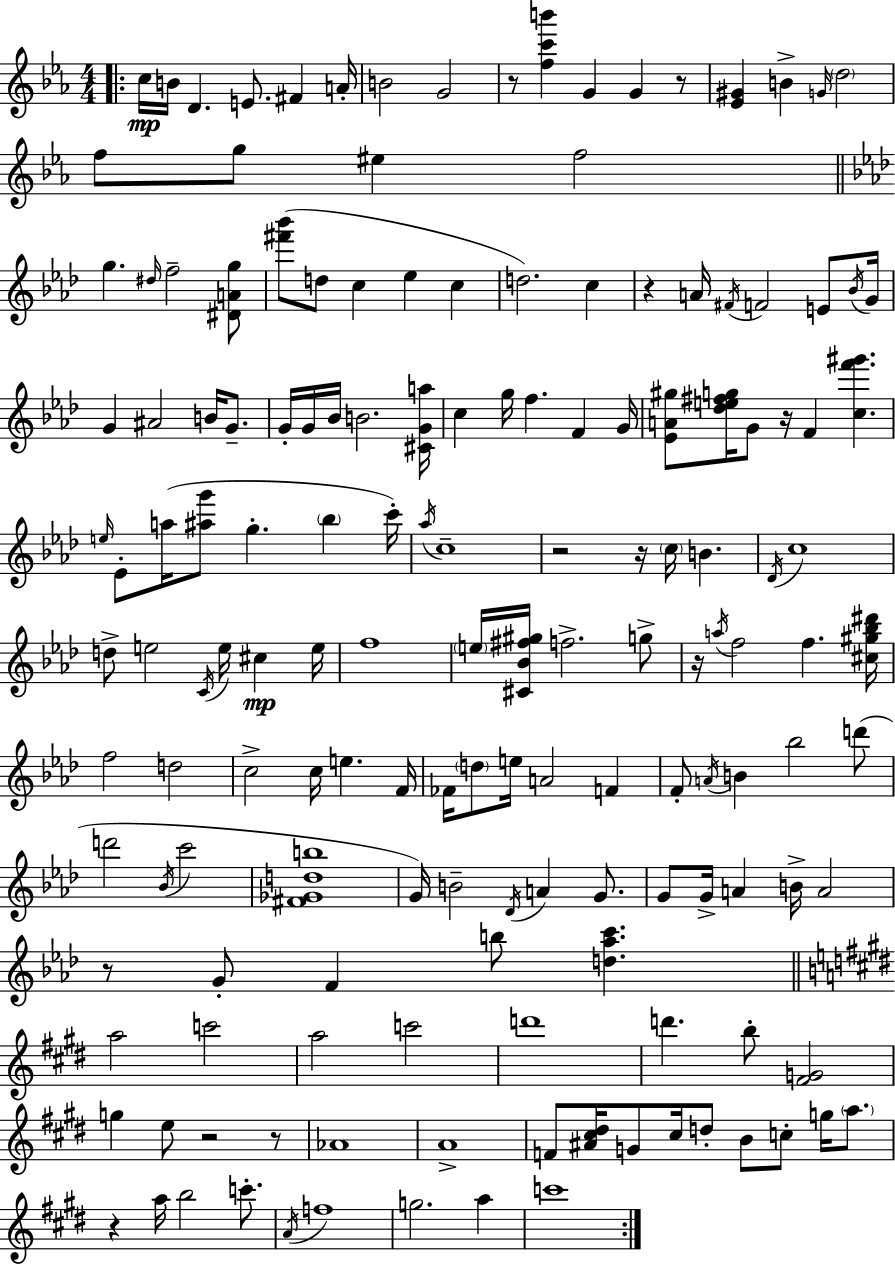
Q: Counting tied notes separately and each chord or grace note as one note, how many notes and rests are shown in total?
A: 157